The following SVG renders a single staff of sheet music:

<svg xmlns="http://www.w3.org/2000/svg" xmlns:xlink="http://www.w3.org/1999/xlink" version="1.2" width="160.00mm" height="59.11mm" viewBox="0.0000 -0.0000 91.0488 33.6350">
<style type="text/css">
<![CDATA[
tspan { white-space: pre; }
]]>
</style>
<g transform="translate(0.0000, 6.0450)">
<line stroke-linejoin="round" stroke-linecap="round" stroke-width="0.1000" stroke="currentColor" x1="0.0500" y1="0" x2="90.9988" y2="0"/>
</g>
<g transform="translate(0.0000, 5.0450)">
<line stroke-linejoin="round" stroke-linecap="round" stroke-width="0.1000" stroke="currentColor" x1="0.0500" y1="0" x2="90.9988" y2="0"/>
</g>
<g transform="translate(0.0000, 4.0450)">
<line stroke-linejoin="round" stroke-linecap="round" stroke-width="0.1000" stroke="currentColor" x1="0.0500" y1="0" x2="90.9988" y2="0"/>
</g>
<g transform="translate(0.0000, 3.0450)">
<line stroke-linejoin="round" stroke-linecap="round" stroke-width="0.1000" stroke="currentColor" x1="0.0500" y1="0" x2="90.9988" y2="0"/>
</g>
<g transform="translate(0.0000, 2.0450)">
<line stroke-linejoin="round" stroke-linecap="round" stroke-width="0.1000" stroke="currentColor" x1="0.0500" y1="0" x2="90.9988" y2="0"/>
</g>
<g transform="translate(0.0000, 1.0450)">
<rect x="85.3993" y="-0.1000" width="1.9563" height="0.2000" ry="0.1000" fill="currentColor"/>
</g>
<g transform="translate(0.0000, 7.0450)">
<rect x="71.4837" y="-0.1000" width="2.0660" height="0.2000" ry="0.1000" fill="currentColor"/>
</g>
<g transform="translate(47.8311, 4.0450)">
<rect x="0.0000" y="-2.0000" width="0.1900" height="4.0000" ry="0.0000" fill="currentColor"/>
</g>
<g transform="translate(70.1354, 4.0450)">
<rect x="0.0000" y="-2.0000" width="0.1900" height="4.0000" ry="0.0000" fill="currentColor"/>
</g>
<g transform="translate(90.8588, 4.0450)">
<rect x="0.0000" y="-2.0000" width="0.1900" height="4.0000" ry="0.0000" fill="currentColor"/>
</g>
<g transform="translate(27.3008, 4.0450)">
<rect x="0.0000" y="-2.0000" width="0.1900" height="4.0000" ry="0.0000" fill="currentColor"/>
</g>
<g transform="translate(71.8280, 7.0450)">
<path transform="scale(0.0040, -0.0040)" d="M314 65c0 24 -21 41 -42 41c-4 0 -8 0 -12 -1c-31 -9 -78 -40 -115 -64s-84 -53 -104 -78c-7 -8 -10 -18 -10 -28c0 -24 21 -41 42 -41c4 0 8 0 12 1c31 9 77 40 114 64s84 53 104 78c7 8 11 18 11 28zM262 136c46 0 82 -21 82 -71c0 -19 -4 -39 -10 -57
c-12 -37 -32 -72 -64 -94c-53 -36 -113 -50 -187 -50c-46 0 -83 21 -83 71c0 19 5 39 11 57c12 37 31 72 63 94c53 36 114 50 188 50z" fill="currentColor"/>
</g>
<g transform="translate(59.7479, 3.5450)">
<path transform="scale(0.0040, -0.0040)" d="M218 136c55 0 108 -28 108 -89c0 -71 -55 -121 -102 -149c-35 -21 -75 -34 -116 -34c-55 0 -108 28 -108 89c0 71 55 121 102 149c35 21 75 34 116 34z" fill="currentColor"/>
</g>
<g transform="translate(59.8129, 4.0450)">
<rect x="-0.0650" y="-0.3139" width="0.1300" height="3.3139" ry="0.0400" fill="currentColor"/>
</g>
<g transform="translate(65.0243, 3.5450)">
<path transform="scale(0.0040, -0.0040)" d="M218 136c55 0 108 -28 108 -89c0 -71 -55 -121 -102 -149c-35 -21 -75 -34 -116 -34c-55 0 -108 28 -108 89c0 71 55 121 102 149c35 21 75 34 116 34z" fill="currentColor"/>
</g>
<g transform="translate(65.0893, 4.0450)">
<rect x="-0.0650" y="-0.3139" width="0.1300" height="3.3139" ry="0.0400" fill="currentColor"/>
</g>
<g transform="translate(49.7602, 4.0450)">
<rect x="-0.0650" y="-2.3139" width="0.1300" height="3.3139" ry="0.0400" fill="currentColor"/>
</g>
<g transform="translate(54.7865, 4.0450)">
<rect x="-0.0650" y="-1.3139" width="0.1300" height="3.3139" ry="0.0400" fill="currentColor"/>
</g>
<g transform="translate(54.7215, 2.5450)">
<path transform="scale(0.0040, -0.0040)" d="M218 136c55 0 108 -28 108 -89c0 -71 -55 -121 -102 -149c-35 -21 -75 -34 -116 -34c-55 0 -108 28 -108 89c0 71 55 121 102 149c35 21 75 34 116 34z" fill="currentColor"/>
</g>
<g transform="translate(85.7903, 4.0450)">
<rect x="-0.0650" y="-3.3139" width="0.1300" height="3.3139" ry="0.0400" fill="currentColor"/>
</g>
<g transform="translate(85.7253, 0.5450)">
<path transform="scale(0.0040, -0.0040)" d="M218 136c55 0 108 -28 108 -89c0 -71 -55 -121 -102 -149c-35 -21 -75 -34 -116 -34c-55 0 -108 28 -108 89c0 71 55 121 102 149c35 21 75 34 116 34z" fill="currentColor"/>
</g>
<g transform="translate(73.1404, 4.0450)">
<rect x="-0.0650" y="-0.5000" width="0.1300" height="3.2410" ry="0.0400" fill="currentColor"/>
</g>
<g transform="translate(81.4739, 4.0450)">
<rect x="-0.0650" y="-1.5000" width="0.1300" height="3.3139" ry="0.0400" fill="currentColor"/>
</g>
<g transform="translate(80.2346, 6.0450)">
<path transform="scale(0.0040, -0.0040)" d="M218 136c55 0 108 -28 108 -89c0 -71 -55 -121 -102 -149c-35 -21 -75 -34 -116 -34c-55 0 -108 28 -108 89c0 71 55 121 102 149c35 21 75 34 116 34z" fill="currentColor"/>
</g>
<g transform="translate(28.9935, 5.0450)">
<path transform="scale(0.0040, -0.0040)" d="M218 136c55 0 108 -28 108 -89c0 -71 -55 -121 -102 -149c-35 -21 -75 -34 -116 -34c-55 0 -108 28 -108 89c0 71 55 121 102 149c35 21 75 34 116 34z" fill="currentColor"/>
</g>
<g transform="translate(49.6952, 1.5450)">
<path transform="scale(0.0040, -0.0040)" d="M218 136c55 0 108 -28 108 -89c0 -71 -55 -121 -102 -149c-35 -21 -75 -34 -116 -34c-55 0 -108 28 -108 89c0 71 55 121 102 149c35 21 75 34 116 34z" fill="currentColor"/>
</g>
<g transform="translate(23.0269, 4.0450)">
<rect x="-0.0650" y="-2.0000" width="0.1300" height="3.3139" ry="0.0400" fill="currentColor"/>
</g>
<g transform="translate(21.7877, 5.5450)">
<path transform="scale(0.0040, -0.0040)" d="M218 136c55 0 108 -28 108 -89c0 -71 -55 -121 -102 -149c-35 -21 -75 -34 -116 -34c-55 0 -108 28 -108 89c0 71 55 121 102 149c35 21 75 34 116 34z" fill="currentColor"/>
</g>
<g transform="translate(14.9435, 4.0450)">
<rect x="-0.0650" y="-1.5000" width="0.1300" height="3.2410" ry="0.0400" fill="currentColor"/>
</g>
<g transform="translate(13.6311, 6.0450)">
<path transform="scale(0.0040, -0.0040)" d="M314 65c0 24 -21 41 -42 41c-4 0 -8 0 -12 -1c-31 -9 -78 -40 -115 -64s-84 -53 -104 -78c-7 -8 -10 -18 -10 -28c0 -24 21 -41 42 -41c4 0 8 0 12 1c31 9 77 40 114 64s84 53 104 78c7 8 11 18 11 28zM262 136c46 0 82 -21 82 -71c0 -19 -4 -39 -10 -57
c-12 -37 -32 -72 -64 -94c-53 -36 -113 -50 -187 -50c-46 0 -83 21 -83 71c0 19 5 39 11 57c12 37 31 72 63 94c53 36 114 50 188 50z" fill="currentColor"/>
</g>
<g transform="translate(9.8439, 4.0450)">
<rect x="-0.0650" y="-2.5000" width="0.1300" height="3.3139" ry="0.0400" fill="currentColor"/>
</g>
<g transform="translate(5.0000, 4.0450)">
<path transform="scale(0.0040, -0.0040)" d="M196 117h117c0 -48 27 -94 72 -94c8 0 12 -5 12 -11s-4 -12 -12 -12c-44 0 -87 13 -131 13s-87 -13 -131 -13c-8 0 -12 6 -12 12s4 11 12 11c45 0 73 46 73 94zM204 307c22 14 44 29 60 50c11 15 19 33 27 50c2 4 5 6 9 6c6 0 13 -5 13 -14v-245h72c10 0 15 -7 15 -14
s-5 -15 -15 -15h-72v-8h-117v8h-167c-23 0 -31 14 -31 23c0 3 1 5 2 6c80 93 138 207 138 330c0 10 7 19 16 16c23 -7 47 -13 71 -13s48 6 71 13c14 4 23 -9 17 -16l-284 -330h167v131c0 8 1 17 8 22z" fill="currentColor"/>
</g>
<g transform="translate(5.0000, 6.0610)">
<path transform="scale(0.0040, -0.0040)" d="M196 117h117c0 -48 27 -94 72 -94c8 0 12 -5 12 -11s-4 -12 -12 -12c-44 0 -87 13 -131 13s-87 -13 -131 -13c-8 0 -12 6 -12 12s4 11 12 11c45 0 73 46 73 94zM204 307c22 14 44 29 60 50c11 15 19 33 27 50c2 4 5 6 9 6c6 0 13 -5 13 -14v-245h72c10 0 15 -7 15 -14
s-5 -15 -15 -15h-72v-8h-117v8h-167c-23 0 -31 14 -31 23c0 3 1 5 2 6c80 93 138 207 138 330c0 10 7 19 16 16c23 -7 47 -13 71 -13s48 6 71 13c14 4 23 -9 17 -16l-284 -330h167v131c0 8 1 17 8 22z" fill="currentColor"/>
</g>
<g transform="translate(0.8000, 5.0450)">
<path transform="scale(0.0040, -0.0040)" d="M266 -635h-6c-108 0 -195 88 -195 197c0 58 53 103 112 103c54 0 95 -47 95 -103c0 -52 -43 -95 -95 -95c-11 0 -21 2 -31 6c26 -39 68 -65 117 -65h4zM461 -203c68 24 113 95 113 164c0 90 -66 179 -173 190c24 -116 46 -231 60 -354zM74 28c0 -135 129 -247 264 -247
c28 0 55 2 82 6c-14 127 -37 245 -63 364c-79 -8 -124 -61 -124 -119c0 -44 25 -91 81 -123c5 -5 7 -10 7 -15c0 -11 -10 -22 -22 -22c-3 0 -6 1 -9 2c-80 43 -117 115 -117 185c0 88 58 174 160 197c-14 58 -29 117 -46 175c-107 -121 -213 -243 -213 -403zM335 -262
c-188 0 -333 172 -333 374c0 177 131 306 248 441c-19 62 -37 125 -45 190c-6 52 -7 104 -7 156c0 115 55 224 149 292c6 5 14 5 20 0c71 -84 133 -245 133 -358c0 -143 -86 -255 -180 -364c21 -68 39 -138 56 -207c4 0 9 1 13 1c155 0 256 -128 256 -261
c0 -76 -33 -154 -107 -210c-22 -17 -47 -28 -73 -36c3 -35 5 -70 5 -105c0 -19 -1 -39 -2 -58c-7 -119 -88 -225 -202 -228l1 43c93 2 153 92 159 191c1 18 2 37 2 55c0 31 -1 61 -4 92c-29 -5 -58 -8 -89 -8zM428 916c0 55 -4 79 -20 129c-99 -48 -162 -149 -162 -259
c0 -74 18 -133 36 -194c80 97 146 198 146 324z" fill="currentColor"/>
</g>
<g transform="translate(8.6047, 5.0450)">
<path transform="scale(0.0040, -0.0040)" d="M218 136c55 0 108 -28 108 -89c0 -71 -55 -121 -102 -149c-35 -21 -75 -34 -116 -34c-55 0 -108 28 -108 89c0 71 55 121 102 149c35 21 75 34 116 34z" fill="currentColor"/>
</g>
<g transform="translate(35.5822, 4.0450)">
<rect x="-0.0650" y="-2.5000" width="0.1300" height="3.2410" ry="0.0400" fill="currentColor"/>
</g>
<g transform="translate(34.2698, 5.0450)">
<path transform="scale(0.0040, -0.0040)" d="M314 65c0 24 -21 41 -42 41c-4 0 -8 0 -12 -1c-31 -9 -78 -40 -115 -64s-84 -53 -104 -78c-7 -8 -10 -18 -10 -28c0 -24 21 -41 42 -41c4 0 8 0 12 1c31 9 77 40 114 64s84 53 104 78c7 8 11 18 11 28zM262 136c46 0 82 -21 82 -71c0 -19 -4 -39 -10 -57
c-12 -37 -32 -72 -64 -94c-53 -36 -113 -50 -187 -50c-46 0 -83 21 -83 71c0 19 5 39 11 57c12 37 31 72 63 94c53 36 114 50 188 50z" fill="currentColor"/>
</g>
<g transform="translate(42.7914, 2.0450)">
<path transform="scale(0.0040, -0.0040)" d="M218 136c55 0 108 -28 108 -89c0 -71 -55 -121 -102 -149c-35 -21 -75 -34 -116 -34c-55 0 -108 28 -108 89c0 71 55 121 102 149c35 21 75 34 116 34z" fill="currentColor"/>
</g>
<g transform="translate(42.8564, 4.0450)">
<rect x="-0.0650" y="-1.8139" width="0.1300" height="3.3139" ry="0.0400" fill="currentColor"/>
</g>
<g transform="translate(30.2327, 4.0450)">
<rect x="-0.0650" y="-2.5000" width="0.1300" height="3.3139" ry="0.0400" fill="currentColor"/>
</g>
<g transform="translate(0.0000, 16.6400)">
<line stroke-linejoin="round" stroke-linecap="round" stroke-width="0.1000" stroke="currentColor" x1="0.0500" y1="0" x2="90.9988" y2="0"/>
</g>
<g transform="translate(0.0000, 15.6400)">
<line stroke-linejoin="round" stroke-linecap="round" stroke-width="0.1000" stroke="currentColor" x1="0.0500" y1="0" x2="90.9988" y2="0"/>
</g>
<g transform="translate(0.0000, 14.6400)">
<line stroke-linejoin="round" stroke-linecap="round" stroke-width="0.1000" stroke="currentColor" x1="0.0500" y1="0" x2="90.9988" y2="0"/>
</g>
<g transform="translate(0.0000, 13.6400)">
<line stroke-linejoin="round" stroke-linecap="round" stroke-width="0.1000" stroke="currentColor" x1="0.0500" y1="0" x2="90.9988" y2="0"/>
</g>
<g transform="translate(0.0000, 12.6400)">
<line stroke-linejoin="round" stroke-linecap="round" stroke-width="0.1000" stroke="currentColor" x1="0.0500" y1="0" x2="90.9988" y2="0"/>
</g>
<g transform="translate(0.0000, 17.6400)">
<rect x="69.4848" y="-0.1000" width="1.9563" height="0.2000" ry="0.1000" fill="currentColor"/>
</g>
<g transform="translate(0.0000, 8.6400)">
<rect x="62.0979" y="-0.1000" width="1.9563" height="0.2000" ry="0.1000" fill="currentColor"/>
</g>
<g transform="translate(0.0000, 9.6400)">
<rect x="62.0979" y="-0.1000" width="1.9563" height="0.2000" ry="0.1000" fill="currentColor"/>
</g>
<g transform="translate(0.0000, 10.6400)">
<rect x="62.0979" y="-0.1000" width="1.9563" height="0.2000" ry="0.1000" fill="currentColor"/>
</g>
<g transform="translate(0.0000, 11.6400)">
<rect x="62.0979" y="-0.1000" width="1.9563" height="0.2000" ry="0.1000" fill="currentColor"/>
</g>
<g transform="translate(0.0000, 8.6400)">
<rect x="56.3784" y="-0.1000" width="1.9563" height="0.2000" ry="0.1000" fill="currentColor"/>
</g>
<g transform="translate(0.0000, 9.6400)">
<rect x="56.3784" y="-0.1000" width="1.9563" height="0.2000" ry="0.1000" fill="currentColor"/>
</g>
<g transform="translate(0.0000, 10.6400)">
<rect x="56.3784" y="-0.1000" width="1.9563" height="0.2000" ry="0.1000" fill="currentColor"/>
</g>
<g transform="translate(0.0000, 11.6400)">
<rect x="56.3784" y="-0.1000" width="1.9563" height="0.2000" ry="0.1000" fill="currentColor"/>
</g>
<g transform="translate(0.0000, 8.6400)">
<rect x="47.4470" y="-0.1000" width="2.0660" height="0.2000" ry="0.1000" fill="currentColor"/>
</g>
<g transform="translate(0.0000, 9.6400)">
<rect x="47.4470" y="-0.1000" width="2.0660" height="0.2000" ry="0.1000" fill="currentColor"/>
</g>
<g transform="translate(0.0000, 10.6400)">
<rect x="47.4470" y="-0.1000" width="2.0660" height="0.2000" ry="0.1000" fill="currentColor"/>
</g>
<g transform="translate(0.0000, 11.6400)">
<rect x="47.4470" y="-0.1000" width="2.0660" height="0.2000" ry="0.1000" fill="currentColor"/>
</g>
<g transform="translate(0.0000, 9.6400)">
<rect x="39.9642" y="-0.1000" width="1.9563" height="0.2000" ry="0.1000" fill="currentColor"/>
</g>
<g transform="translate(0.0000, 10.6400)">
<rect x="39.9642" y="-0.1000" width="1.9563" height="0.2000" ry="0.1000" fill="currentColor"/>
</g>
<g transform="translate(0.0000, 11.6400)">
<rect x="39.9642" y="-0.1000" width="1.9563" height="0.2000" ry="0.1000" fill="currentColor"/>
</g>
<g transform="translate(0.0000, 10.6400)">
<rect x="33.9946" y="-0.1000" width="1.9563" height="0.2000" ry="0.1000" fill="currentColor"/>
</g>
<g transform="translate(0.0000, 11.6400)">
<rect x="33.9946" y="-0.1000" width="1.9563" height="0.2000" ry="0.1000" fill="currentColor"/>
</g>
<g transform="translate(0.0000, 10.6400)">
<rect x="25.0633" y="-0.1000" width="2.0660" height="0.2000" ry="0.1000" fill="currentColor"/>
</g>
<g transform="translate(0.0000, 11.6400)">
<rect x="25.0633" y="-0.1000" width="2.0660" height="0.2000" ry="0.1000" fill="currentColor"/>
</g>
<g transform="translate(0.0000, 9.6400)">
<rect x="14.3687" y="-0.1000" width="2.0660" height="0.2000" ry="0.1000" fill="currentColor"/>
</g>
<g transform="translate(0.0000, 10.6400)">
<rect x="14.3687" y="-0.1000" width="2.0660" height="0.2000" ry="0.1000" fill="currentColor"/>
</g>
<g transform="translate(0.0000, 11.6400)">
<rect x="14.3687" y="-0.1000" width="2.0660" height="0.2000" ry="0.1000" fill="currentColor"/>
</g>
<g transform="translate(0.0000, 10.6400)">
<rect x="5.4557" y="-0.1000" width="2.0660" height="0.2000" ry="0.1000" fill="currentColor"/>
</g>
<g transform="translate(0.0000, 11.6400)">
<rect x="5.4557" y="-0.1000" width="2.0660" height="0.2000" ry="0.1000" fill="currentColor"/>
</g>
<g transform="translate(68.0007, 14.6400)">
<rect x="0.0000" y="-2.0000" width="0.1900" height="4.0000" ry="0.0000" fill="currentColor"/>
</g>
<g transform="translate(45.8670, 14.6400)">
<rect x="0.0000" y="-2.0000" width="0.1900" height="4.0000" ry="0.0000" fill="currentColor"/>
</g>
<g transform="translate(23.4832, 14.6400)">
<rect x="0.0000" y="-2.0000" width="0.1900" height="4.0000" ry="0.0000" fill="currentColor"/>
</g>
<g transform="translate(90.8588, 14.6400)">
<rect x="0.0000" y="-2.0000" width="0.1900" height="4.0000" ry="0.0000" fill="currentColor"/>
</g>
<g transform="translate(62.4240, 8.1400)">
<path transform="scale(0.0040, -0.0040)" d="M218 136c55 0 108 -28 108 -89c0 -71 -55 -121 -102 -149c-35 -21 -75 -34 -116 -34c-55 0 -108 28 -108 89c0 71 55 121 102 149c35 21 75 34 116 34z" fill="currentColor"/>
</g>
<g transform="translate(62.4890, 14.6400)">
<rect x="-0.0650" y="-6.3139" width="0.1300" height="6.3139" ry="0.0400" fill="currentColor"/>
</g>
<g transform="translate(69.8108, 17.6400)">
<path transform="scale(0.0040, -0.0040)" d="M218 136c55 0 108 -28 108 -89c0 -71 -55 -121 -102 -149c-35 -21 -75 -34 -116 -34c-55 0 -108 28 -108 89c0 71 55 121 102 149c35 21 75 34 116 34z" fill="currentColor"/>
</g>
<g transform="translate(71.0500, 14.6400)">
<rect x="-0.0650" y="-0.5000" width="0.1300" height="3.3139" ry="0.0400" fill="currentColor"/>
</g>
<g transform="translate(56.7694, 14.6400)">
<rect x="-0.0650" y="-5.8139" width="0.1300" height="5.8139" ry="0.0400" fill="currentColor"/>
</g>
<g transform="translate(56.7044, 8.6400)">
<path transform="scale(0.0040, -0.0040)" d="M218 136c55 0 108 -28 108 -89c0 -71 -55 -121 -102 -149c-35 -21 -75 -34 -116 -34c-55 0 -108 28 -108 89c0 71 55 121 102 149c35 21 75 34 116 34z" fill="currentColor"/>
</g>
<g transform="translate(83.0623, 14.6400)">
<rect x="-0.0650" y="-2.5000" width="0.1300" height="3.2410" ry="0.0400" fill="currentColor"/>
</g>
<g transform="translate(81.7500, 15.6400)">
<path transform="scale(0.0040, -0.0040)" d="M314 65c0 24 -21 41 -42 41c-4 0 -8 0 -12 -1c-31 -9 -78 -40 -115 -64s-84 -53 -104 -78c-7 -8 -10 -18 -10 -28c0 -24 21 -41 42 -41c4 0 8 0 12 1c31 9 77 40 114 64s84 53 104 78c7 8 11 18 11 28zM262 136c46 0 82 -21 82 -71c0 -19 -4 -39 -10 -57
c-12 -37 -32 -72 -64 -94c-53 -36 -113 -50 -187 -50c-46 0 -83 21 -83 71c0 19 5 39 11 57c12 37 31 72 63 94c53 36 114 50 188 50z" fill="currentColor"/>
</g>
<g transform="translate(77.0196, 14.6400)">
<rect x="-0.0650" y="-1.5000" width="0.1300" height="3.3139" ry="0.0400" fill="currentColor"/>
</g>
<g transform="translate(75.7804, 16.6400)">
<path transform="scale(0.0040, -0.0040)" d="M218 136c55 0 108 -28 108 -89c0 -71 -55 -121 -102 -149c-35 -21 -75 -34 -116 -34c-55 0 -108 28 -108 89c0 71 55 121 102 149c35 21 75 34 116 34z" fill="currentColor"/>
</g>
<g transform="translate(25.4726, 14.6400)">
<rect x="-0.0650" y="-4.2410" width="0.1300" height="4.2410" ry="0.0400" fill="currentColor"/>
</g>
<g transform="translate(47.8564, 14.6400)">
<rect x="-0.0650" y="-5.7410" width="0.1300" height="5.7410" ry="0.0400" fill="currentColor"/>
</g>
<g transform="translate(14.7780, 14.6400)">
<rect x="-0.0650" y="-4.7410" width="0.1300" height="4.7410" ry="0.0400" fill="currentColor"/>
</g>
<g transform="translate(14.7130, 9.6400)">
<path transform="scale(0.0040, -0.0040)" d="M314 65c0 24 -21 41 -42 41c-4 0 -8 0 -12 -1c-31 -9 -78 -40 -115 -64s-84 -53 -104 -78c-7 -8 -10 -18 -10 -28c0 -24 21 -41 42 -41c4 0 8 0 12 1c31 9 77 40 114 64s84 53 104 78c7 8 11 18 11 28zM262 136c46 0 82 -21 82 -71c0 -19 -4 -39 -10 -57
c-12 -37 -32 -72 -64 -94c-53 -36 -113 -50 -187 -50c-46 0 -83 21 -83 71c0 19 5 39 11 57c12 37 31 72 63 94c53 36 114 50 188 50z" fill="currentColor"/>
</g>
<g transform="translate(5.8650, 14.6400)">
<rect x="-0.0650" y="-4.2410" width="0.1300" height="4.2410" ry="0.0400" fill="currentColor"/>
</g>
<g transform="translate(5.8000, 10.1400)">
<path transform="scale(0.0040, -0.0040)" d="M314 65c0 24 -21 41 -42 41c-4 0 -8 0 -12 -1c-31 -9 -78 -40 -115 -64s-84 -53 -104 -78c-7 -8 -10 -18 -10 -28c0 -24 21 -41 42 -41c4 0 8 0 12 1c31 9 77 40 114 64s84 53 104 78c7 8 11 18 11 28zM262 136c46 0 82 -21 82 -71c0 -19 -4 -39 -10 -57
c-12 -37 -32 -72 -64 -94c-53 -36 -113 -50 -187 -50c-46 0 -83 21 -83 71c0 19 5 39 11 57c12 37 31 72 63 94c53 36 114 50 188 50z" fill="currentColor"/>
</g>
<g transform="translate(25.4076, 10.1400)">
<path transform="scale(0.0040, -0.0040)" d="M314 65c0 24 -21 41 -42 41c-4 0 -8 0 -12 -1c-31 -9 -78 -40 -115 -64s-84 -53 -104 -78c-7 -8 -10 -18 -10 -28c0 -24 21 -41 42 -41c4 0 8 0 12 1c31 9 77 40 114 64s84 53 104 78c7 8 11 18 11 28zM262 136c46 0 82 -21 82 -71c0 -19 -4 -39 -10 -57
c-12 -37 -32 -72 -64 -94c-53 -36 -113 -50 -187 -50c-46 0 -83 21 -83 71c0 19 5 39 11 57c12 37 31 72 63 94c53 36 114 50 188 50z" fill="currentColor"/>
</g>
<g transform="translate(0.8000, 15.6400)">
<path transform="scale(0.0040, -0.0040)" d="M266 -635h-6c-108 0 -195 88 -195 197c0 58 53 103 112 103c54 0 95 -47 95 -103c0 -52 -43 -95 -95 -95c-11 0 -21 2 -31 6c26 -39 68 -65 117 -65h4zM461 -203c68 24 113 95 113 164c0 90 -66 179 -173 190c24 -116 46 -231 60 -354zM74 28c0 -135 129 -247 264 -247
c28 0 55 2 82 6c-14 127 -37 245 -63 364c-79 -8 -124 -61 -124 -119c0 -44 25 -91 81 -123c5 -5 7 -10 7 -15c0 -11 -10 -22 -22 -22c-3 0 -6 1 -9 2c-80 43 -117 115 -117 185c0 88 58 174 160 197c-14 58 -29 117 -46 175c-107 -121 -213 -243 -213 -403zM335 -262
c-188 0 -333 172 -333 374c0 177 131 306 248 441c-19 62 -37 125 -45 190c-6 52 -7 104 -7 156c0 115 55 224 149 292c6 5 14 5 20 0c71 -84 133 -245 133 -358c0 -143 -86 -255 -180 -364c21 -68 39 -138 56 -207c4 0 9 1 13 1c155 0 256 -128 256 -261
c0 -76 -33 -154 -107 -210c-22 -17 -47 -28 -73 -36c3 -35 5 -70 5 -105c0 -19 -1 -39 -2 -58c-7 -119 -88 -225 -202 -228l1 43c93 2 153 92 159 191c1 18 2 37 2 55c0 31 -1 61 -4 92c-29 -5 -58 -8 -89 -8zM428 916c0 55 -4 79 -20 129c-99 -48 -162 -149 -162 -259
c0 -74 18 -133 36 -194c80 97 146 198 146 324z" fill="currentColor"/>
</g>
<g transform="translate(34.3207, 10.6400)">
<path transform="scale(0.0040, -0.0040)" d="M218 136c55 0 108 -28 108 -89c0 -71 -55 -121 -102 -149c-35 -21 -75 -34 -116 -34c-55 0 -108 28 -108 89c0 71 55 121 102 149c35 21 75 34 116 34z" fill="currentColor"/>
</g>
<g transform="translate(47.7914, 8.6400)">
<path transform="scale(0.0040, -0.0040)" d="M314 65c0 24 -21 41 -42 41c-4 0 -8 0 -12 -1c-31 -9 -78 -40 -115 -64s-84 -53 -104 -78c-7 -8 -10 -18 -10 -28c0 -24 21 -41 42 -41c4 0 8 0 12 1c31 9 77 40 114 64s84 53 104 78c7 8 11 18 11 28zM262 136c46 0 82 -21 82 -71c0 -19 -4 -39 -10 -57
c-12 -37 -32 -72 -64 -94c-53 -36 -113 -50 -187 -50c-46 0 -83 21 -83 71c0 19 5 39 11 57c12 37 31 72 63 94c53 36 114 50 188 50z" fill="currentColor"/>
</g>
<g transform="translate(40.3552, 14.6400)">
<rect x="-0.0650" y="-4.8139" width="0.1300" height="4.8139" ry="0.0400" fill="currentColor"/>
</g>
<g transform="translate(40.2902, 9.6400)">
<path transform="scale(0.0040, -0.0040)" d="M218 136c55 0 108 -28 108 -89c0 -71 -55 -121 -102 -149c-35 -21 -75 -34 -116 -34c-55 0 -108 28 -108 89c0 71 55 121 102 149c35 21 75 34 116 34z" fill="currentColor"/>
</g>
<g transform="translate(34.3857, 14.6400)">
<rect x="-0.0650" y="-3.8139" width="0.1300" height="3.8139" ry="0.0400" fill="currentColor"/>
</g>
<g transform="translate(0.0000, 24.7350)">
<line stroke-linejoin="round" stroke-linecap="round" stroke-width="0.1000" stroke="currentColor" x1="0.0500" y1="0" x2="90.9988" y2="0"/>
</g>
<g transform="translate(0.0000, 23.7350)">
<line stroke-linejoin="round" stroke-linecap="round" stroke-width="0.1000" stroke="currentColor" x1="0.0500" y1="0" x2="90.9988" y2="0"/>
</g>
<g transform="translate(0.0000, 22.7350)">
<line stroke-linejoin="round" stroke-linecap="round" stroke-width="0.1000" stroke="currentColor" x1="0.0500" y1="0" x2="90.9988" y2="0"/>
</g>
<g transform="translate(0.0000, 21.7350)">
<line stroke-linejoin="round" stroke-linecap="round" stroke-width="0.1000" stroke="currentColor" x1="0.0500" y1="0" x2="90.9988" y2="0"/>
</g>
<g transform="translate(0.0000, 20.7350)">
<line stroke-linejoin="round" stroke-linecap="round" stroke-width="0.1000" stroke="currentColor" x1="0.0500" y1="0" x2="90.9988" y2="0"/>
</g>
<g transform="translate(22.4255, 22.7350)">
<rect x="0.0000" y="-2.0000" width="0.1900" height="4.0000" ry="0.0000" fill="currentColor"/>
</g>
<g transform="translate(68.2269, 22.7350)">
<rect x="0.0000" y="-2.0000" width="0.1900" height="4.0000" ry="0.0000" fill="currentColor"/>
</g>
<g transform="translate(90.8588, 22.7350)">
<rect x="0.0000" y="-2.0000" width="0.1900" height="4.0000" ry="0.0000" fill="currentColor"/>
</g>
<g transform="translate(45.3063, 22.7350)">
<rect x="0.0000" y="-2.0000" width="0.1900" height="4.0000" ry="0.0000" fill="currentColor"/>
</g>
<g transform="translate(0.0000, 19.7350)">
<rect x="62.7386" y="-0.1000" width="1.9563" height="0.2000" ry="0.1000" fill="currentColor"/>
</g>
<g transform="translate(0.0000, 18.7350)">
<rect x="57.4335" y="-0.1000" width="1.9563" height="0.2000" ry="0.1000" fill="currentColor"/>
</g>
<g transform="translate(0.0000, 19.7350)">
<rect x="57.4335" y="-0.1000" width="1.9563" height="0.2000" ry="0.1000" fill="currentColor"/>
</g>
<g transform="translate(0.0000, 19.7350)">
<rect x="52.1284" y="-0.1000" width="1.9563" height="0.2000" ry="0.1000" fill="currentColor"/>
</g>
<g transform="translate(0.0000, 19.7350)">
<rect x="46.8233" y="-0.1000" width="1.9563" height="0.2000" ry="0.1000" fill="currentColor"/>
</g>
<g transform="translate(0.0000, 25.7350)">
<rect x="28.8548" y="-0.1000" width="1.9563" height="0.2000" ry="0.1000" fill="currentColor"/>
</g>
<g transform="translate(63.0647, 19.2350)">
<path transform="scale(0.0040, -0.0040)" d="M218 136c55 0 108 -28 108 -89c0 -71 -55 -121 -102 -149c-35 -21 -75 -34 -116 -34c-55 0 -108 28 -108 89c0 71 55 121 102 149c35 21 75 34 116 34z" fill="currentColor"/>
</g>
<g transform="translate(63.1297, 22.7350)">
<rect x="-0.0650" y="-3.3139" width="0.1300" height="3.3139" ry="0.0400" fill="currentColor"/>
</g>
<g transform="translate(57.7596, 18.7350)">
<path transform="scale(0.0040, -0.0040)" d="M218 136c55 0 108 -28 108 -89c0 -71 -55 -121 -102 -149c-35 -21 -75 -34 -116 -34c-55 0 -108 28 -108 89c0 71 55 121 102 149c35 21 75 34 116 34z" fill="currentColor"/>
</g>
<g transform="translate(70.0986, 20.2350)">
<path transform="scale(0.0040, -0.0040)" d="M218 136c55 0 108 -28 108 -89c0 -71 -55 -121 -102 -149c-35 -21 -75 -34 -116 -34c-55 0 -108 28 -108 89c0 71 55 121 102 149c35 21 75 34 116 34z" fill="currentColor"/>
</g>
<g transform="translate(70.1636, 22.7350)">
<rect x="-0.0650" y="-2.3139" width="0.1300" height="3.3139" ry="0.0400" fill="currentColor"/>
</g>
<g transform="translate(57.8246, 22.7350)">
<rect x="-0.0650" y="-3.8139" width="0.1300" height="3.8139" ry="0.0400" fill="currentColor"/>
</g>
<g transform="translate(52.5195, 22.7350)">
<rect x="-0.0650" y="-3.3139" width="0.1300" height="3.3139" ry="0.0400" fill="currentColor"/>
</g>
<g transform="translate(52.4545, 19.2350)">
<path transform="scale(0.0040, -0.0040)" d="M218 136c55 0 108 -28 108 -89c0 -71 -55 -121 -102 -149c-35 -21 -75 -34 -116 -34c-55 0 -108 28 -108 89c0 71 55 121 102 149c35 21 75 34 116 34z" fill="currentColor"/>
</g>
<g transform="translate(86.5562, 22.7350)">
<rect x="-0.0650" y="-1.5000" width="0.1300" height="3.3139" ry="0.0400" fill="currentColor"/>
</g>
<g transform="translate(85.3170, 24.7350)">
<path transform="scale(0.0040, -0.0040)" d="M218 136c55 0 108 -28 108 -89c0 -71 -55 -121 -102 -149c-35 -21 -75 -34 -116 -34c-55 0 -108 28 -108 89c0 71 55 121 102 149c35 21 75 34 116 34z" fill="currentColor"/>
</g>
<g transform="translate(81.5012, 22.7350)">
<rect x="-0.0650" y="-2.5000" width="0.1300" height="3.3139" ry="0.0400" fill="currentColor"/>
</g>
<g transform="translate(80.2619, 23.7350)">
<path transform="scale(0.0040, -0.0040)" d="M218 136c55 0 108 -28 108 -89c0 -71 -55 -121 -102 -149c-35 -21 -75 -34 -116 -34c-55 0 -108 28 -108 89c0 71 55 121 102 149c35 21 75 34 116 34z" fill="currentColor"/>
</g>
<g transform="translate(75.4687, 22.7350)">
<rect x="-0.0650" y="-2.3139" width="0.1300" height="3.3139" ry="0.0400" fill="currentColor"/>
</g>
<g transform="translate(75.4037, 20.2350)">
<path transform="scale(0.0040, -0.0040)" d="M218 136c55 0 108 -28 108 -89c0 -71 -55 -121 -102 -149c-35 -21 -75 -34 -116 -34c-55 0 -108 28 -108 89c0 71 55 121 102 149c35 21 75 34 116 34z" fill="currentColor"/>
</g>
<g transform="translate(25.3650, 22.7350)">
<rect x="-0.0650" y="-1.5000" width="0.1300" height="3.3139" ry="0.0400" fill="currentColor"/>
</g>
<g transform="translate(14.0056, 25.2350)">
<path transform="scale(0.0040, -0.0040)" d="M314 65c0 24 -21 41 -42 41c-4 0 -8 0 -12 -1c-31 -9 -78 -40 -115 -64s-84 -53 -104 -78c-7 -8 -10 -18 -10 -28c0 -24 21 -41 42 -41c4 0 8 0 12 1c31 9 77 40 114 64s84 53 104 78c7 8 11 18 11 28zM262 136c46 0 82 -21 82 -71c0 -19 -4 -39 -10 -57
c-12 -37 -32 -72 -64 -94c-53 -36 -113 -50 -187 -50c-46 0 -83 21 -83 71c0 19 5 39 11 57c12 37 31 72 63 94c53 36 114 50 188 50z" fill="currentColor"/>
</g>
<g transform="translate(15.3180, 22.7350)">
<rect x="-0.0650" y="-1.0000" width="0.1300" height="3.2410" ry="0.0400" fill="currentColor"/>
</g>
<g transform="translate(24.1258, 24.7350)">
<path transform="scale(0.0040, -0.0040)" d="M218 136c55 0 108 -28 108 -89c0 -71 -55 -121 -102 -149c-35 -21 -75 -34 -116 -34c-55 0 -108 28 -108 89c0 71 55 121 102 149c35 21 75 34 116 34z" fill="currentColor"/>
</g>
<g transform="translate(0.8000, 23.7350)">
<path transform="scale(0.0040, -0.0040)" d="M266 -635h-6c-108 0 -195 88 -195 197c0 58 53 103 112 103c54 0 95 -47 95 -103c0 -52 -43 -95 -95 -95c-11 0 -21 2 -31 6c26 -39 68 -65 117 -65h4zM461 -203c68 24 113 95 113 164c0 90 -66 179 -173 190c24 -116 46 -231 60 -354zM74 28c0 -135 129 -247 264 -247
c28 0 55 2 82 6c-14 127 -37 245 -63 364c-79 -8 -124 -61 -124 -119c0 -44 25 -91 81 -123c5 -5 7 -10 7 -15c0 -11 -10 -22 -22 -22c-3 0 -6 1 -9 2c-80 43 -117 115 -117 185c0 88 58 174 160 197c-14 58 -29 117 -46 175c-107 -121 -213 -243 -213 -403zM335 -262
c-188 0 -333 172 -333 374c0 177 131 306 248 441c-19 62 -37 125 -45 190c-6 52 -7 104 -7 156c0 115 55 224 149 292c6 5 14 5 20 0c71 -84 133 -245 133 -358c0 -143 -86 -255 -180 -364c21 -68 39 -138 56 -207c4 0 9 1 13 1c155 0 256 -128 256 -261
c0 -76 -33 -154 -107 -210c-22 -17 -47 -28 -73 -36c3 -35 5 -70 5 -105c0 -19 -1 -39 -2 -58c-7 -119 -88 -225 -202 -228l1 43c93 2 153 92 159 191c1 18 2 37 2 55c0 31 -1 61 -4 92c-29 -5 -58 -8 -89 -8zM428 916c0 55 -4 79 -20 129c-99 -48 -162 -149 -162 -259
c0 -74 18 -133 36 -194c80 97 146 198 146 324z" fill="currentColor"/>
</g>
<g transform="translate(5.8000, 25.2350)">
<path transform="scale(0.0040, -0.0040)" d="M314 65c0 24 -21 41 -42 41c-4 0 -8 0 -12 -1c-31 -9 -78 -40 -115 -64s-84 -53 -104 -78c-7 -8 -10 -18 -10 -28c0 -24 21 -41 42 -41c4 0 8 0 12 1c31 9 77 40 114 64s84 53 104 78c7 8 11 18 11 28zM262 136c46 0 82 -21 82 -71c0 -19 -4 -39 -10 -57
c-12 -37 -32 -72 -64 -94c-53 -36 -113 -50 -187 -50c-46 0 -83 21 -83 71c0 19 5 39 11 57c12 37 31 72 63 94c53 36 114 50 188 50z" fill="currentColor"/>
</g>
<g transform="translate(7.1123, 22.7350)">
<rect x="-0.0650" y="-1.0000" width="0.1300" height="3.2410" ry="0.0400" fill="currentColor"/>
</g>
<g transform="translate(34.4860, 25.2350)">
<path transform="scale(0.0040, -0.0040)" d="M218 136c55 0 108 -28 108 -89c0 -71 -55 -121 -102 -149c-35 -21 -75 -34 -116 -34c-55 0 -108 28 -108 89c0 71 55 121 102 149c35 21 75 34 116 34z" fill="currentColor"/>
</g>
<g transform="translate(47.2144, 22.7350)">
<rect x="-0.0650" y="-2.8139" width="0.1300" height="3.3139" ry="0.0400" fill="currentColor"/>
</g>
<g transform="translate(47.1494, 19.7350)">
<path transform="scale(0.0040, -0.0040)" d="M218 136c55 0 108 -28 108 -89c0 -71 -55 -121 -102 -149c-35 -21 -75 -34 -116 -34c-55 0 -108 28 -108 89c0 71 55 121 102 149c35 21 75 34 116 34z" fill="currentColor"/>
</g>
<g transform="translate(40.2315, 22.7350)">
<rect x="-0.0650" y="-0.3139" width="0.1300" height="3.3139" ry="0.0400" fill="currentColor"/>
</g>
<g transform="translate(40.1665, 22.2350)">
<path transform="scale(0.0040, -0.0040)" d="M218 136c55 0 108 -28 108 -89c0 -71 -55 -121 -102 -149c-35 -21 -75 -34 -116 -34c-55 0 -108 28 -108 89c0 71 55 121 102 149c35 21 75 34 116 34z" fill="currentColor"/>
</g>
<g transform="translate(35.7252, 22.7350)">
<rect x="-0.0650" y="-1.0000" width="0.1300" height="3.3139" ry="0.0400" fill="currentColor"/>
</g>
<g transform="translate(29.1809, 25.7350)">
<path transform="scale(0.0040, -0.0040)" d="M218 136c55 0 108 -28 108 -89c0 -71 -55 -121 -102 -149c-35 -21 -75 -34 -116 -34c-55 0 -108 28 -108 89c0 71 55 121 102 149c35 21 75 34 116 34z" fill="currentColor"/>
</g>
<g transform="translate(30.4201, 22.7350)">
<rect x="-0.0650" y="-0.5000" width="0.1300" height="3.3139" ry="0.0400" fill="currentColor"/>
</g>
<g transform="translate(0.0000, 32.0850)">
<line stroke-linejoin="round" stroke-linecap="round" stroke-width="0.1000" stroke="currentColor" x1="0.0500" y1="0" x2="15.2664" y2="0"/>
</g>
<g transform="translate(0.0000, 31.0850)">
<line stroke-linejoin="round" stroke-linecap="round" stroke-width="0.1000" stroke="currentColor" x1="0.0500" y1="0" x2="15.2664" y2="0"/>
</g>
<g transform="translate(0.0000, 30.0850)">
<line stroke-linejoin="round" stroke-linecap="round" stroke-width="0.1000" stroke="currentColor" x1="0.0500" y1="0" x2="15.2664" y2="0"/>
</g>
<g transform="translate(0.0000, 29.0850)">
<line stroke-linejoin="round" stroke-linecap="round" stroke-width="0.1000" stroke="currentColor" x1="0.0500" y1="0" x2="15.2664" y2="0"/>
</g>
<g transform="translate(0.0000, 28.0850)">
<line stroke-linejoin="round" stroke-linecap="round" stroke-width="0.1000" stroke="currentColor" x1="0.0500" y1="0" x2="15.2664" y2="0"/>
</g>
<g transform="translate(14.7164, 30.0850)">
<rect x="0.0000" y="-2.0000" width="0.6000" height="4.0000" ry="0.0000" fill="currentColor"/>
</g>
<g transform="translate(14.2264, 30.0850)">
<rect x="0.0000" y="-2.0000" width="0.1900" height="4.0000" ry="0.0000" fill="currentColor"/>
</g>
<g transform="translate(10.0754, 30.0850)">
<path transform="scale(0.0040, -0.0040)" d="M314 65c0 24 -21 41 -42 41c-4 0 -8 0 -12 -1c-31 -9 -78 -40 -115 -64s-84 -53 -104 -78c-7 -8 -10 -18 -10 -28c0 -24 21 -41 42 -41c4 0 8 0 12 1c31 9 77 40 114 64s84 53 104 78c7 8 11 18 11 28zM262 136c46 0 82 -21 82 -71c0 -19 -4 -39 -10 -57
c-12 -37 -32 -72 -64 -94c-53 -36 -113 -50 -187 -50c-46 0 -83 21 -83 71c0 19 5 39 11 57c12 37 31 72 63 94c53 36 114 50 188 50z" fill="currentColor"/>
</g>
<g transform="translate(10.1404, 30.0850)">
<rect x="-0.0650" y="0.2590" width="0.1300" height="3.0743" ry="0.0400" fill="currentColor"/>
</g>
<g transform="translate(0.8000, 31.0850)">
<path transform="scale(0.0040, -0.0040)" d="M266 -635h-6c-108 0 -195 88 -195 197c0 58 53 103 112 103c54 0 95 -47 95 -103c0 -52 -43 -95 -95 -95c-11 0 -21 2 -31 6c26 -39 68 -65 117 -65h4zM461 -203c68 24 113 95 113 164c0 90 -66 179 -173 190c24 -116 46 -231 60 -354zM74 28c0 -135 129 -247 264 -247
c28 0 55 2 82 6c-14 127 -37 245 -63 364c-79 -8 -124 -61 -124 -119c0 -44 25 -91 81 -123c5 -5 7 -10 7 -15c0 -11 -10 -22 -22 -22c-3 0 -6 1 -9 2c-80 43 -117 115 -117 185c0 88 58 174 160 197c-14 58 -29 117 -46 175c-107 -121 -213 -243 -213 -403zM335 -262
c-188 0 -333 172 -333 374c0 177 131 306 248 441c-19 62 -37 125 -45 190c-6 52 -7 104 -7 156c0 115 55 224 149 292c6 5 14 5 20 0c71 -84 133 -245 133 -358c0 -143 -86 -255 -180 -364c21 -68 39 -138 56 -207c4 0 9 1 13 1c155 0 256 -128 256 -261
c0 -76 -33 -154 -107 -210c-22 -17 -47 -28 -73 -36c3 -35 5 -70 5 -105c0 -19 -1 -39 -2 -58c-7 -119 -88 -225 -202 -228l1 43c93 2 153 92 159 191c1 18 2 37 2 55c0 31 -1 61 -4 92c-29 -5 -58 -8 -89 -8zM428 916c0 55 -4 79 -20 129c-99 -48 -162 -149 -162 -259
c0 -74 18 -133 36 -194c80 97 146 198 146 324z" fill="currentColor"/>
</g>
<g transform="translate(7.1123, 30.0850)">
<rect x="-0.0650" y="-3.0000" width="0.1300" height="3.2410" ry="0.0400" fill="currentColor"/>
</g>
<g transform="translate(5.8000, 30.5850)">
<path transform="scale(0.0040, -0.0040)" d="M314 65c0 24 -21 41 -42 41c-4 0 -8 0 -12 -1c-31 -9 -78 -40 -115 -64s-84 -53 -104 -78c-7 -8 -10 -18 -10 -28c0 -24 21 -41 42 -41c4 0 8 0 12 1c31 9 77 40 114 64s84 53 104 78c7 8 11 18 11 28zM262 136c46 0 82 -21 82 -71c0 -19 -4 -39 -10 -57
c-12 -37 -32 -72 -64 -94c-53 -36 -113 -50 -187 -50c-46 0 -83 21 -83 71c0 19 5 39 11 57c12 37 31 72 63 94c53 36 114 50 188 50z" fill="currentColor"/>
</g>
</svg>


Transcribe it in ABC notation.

X:1
T:
M:4/4
L:1/8
K:C
G2 E4 F2 | G2 G4 f2 | g2 e2 c2 c2 | C4 E2 b2 |
d'4 e'4 | d'4 c'2 e'2 | g'4 g'2 a'2 | C2 E2 G4 |
D4 D4 | E2 C2 D2 c2 | a2 b2 c'2 b2 | g2 g2 G2 E2 |
A4 B4 |]